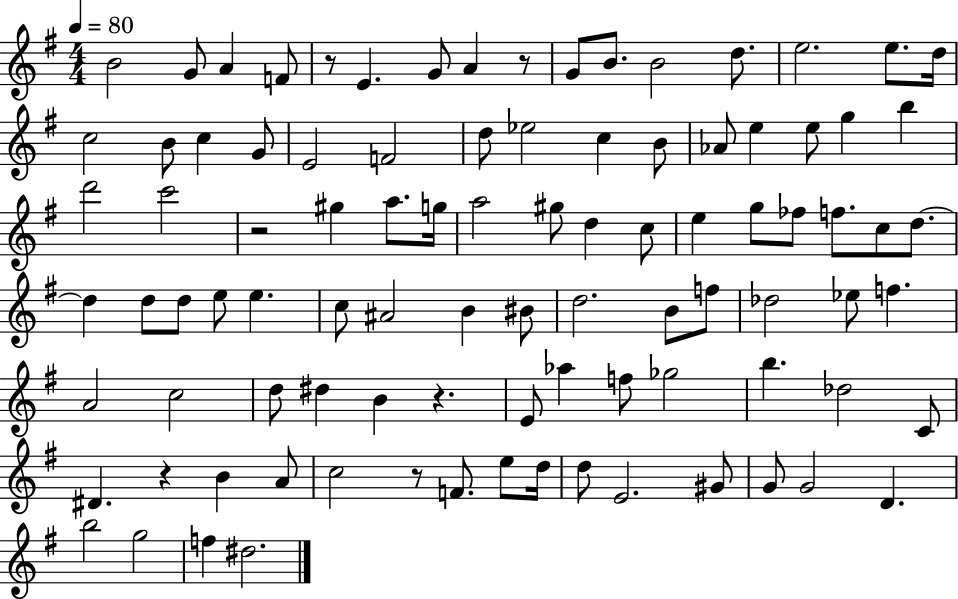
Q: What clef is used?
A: treble